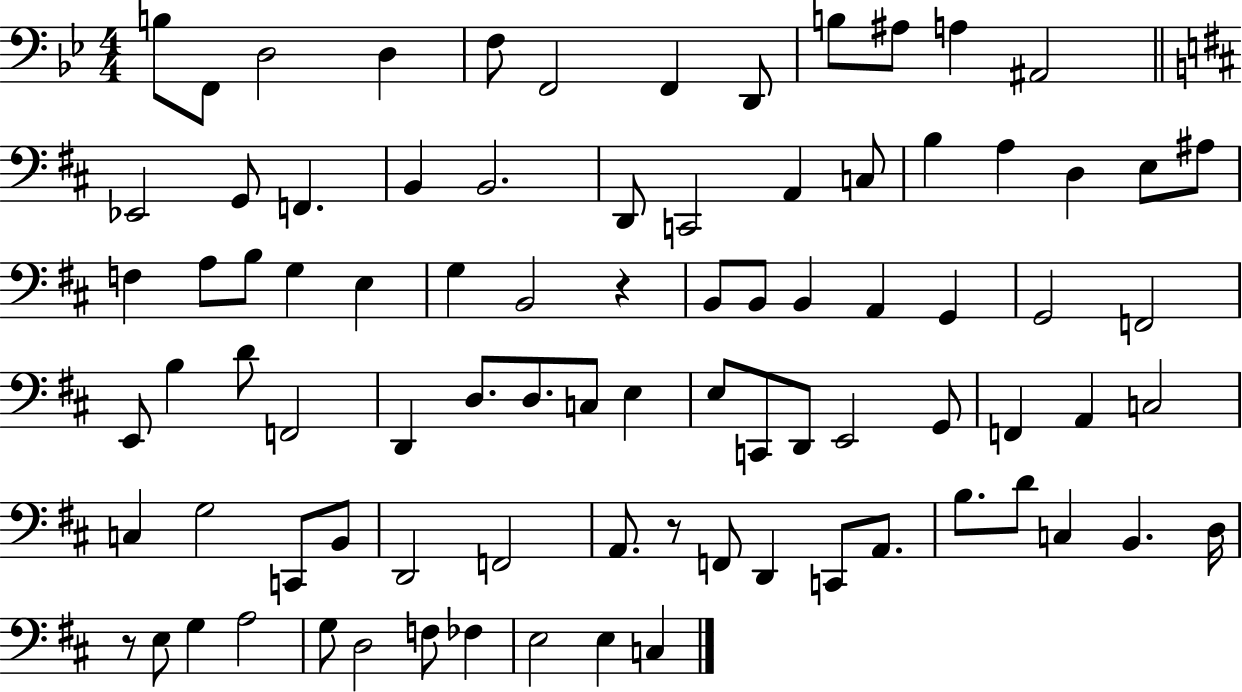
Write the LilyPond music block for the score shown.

{
  \clef bass
  \numericTimeSignature
  \time 4/4
  \key bes \major
  b8 f,8 d2 d4 | f8 f,2 f,4 d,8 | b8 ais8 a4 ais,2 | \bar "||" \break \key b \minor ees,2 g,8 f,4. | b,4 b,2. | d,8 c,2 a,4 c8 | b4 a4 d4 e8 ais8 | \break f4 a8 b8 g4 e4 | g4 b,2 r4 | b,8 b,8 b,4 a,4 g,4 | g,2 f,2 | \break e,8 b4 d'8 f,2 | d,4 d8. d8. c8 e4 | e8 c,8 d,8 e,2 g,8 | f,4 a,4 c2 | \break c4 g2 c,8 b,8 | d,2 f,2 | a,8. r8 f,8 d,4 c,8 a,8. | b8. d'8 c4 b,4. d16 | \break r8 e8 g4 a2 | g8 d2 f8 fes4 | e2 e4 c4 | \bar "|."
}